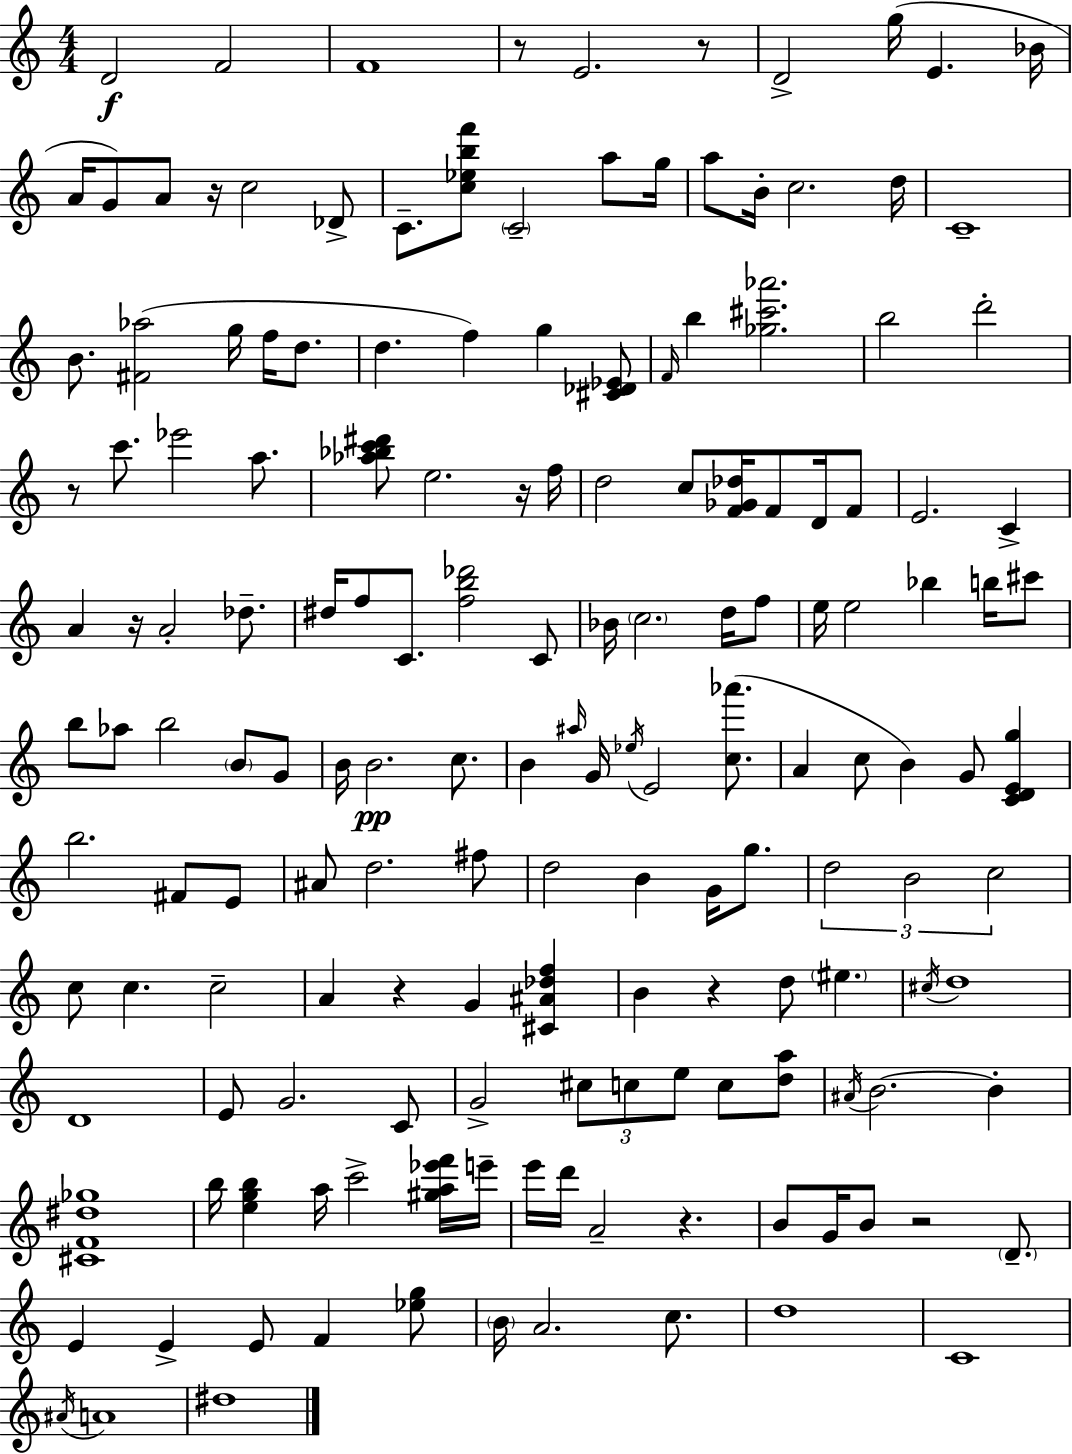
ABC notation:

X:1
T:
M:4/4
L:1/8
K:Am
!f!D4 F4 | F8 | z E6 z | !accent!D4 (g/2 E3 _B/2 |
A/2 G) A z/2 c4 !accent!_D | !tenuto!C3/2 [c_ebf'] !tenuto!C4 a g/2 | a .B/2 c6 d/2 | !tenuto!C8 |
B3/2 ([^F_a]4 g/2 =f/2 d3/2 | d3 f2) g2 [^C_D_E] | {F/2} b2 [_g^c'_a']6 | b4 .d'4 |
z c'3/2 _e'4 a3/2 | [_a_bc'^d'] e6 z/2 f/2 | d4 c [F_G_d]/2 F =D/2 F | E6 !accent!C2 |
A2 z/2 .A4 !tenuto!_d3/2 | ^d/2 f C3/2 [fb_d']4 C | _B/2 c6 d/2 f | e/2 e4 _b2 =b/2 ^c' |
b _a b4 B G | B/2 !pp!B6 c3/2 | B2 {^a/2} G/2 {/_e/2} =E4 ([c_a']3/2 | A2 c B2) G [CDEg]2 |
b6 ^F E | ^A d6 ^f | d4 B2 G/2 g3/2 | (3d4 B4 c4 |
c c3 !tenuto!c4 | A2 z2 G2 [^C^A_df]2 | B2 z2 d ^e3 | {/^c/2} d8 |
D8 | E G6 C | !accent!G4 (3^c =c e =c [da] | {/^A/2} B6- .B2 |
[^CF^d_g]8 | b/2 [egb]2 a/2 !accent!c'4 [^ga_e'f']/2 !tenuto!=e'/2 | e'/2 d'/2 !tenuto!A4 z3 | B G/2 B z4 !tenuto!D3/2 |
E2 !accent!E2 E F2 [_eg] | B/2 A6 c3/2 | d8 | C8 |
{/^A/2} =A8 | ^d8 |]